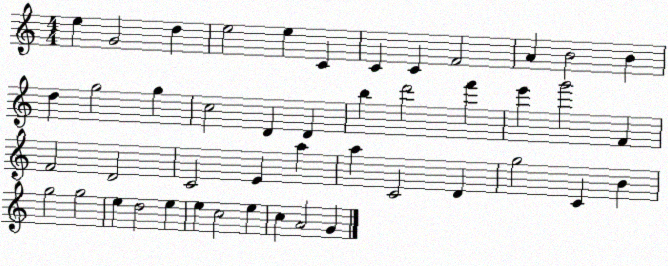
X:1
T:
M:4/4
L:1/8
K:C
e2 G4 d2 | e4 e2 C2 | C2 C2 F4 | A2 B4 B2 |
d2 g4 g2 | c4 D2 D2 | b2 d'4 f'2 | e'2 g'4 F2 |
F4 D4 | C4 E2 a2 | a2 C4 D2 | g4 C2 B2 |
g4 g4 | e2 d4 e2 | e2 c4 e2 | c2 A4 G2 |]